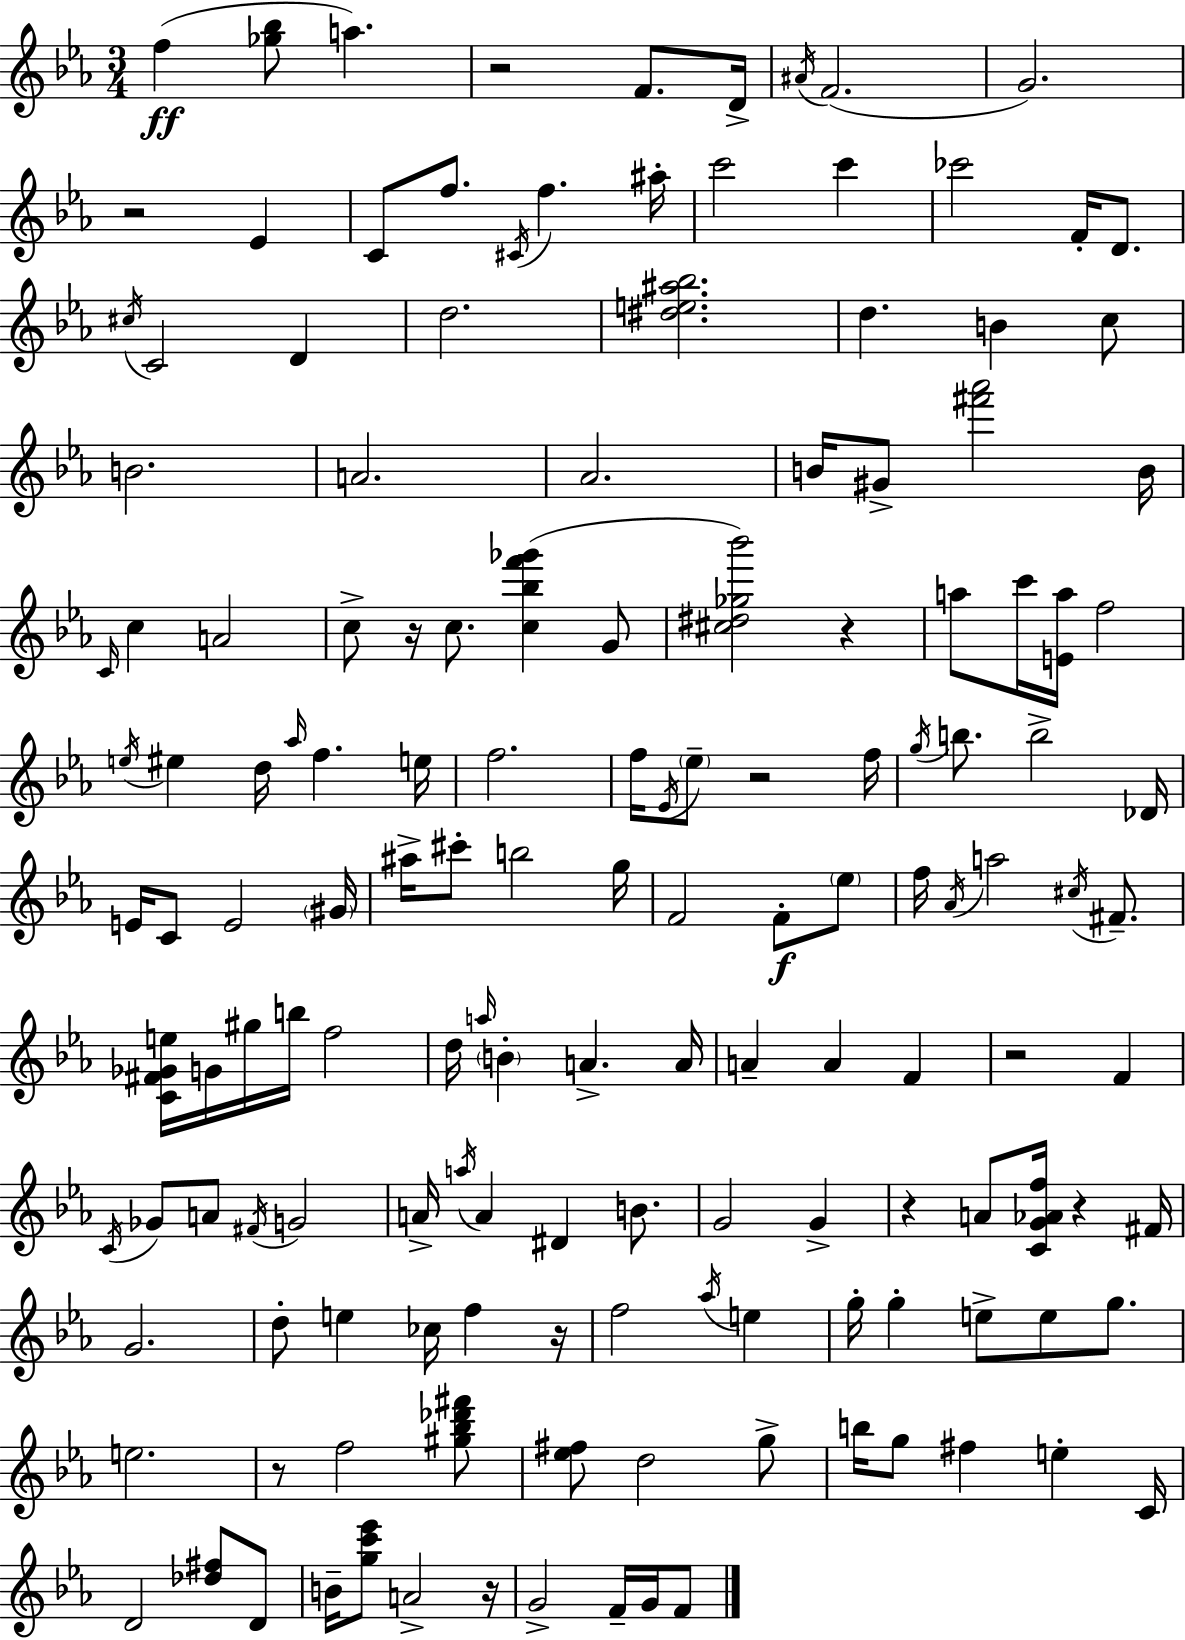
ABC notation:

X:1
T:
M:3/4
L:1/8
K:Eb
(!ff!f2 [_gb] =a3) | z4 F3/2 !accent!D/2 | {/^A/2} (F6 | G6) |
z4 E2 | C f3/2 {/^C/2} f3 .^a/2 | c'4 c'2 | _c'4 .F/2 D3/2 |
{/^c/2} =C4 D2 | d6 | [^d=e^ab]6 | d3 =B2 c |
=B6 | =A6 | A6 | =B/2 !accent!^G [^f'a']4 =B/2 |
{C/2} c2 =A4 | !accent!c z/2 c3/2 ([cbf'_g']2 =G | [^c^d_gb']4) z2 | =a c'/2 [=E=a]/2 f4 |
{/=e/2} ^e2 d/2 {a/2} f3 =e/2 | f6 | f/2 {/E/2} !tenuto!e z4 f/2 | {/g/2} =b3/2 !accent!=b4 _D/2 |
=E/2 C =E4 ^G/2 | !accent!^a/2 .^c' =b4 g/2 | F4 !f!.F e | f/2 {/A/2} =a4 {/^c/2} !tenuto!^F3/2 |
[C^F_G=e]/2 =G/2 ^g/2 =b/2 =f4 | d/2 {=a/2} .=B2 !accent!=A3 =A/2 | !tenuto!=A2 =A2 F2 | z4 F2 |
{/C/2} _G =A {/^F/2} =G4 | !accent!=A/2 {/=a/2} =A2 ^D2 =B3/2 | G4 !accent!G2 | z2 =A [CG_Af]/2 z2 ^F/2 |
G6 | .d =e2 _c/2 f2 z/2 | f4 {/a/2} =e2 | .g/2 .g2 !accent!=e =e g3/2 |
=e6 | z f4 [^gb_d'^f'] | [e^f] d4 !accent!g | =b/2 g ^f2 .=e2 C/2 |
D4 [_d^f] =D | !tenuto!=B/2 [gc'e'] !accent!=A4 z/2 | !accent!G4 !tenuto!F/2 G/2 F |]